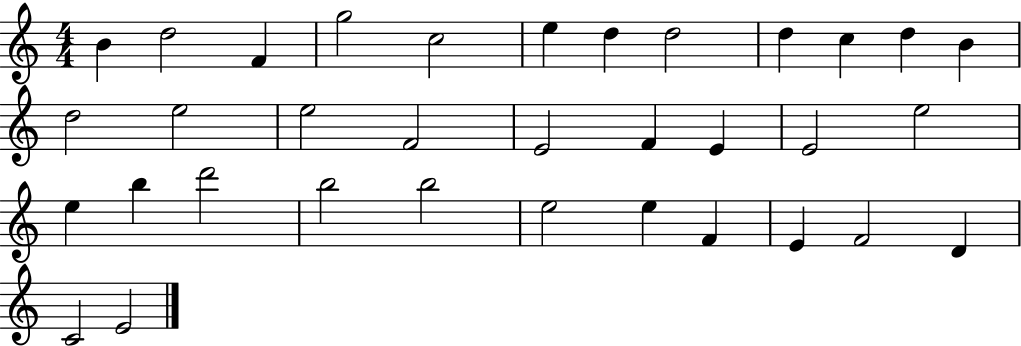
{
  \clef treble
  \numericTimeSignature
  \time 4/4
  \key c \major
  b'4 d''2 f'4 | g''2 c''2 | e''4 d''4 d''2 | d''4 c''4 d''4 b'4 | \break d''2 e''2 | e''2 f'2 | e'2 f'4 e'4 | e'2 e''2 | \break e''4 b''4 d'''2 | b''2 b''2 | e''2 e''4 f'4 | e'4 f'2 d'4 | \break c'2 e'2 | \bar "|."
}